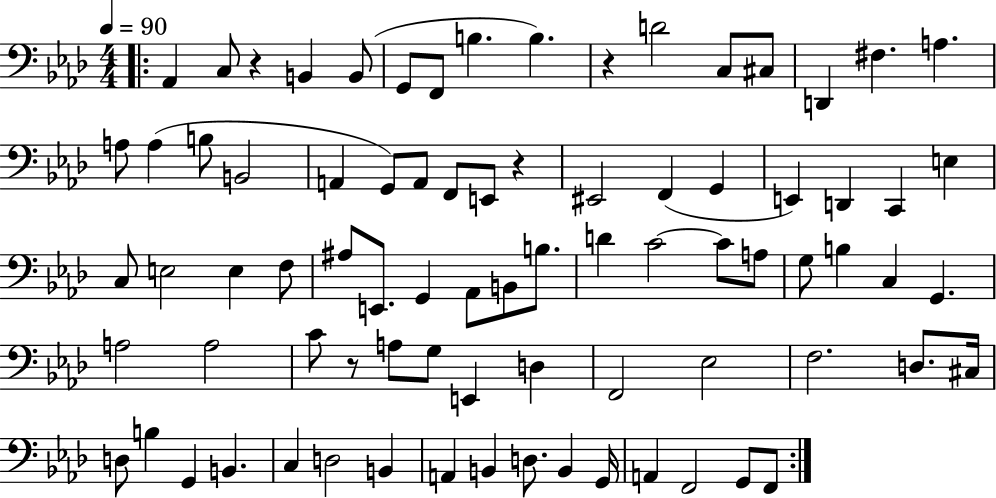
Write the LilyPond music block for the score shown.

{
  \clef bass
  \numericTimeSignature
  \time 4/4
  \key aes \major
  \tempo 4 = 90
  \repeat volta 2 { \bar ".|:" aes,4 c8 r4 b,4 b,8( | g,8 f,8 b4. b4.) | r4 d'2 c8 cis8 | d,4 fis4. a4. | \break a8 a4( b8 b,2 | a,4 g,8) a,8 f,8 e,8 r4 | eis,2 f,4( g,4 | e,4) d,4 c,4 e4 | \break c8 e2 e4 f8 | ais8 e,8. g,4 aes,8 b,8 b8. | d'4 c'2~ c'8 a8 | g8 b4 c4 g,4. | \break a2 a2 | c'8 r8 a8 g8 e,4 d4 | f,2 ees2 | f2. d8. cis16 | \break d8 b4 g,4 b,4. | c4 d2 b,4 | a,4 b,4 d8. b,4 g,16 | a,4 f,2 g,8 f,8 | \break }
}